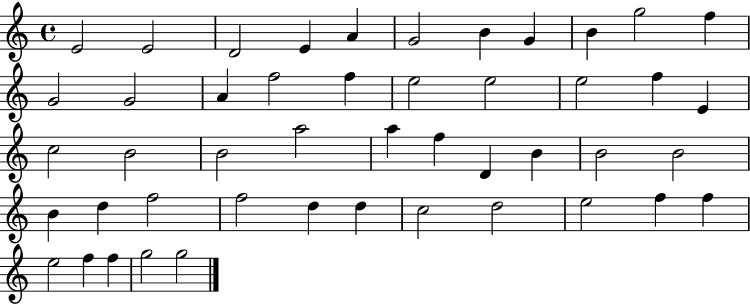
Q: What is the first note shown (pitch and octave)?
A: E4